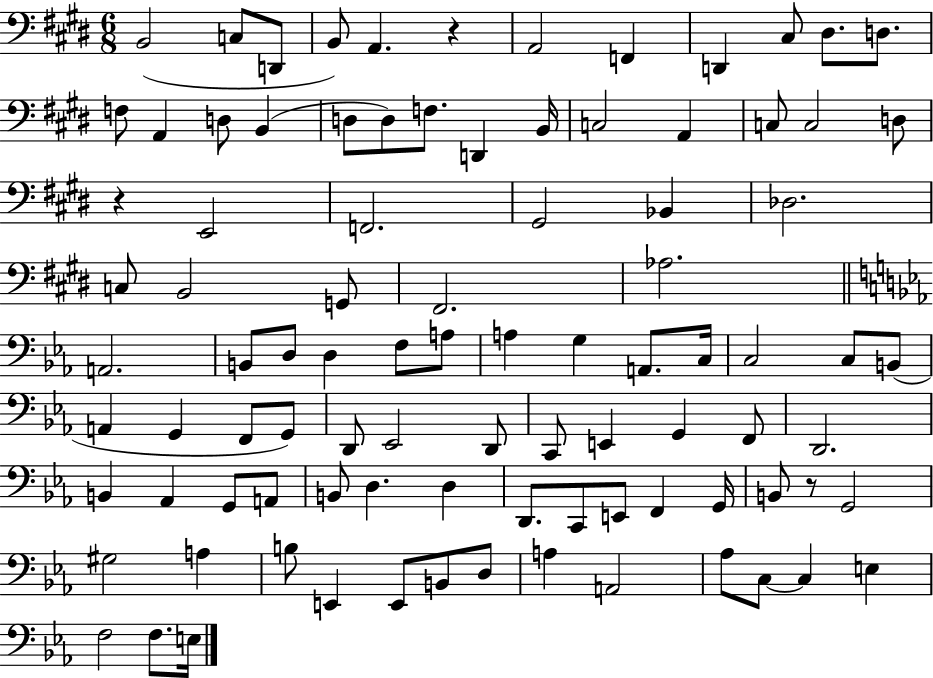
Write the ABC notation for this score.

X:1
T:
M:6/8
L:1/8
K:E clef=bass
(B,,4 =C, =D,, | B,,) A,,3 z2 | A,,4 =F,,2 | =D,,2 C, ^D,3/2 =D,3/2 |
=F, A,,2 =D, (B,,2 | =D, =D,) =F,3/2 =D,,2 B,,/2 | =C,4 A,,2 | =C, =C,4 =D, |
z2 E,,4 | =F,,6 | G,,4 _B,,2 | _D,6 |
=C, B,,4 =G,, | F,,6 | _A,6 ||
K:Eb clef=bass
=A,,6 | =B,, D, D,2 F, =A, | =A,2 G,2 =A,,3/2 C,/2 | C,4 C, (=B,, |
=A,,2 G,,2 F,, G,,) | D,, E,,4 D,, | C,, =E,,2 G,,2 F,, | D,,6 |
=B,,2 A,,2 G,, =A,, | =B,, D,3 D,2 | D,,3/2 C,, =E,, F,,2 G,,/2 | =B,, z G,,4 |
^G,4 =A,2 | =B, =E,,2 =E,, =B,, D, | =A,2 =A,,4 | A, C,- C,2 =E,2 |
F,4 F,3/2 =E,/2 |]